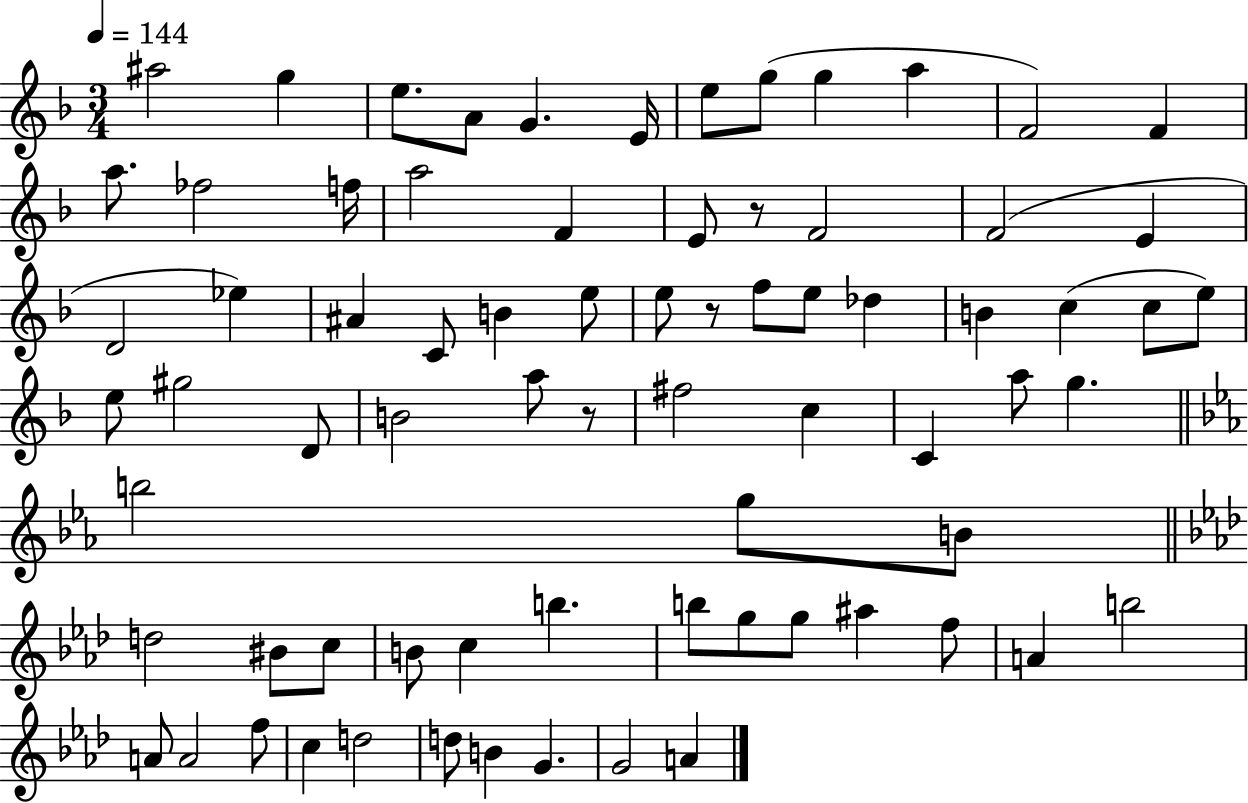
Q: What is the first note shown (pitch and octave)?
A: A#5